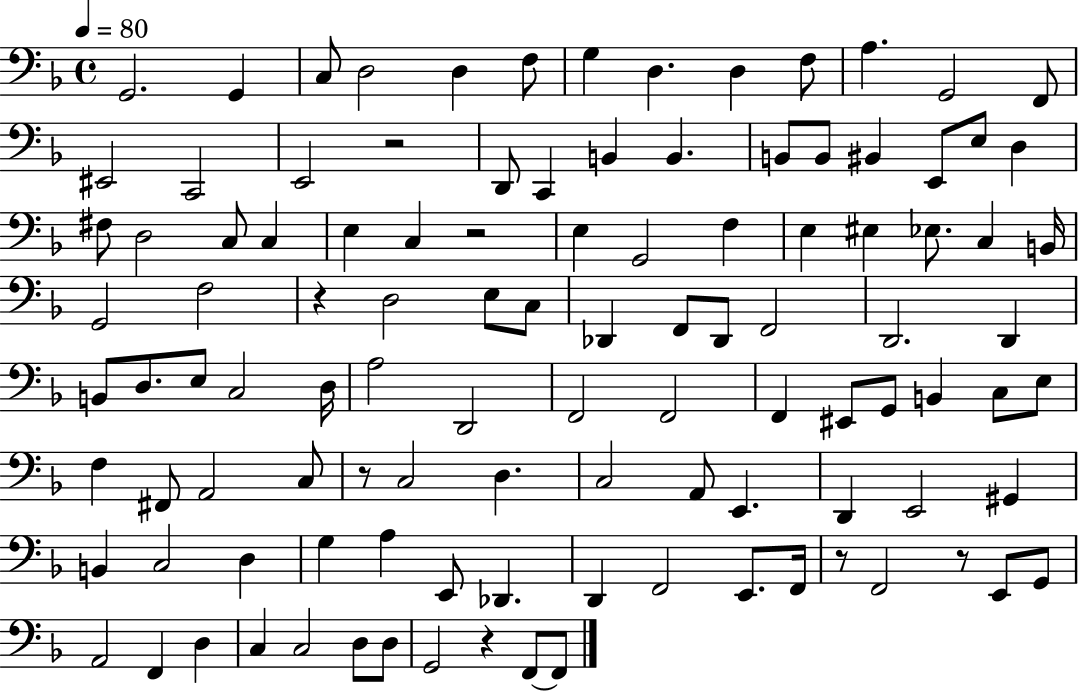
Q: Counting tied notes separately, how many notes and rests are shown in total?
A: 109